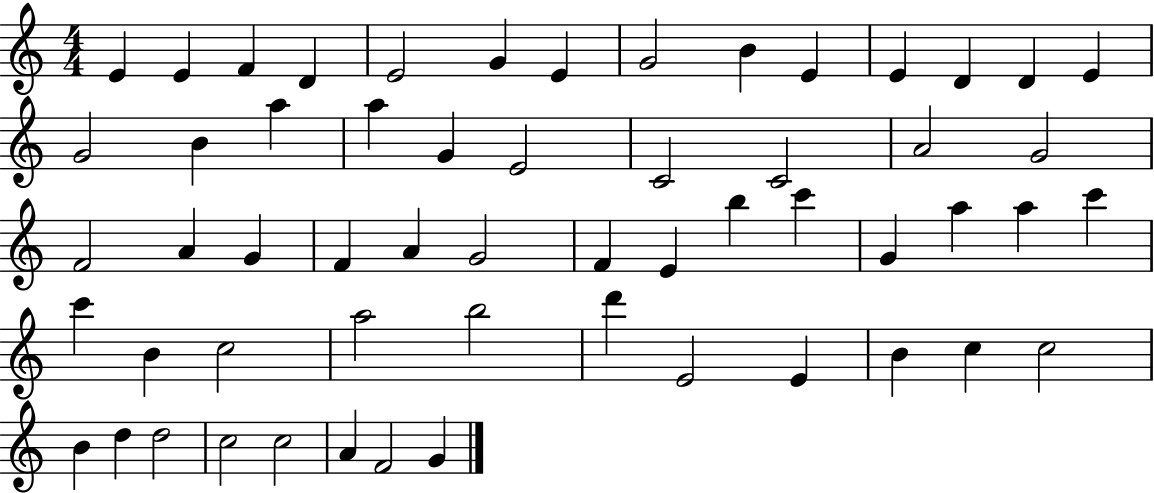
{
  \clef treble
  \numericTimeSignature
  \time 4/4
  \key c \major
  e'4 e'4 f'4 d'4 | e'2 g'4 e'4 | g'2 b'4 e'4 | e'4 d'4 d'4 e'4 | \break g'2 b'4 a''4 | a''4 g'4 e'2 | c'2 c'2 | a'2 g'2 | \break f'2 a'4 g'4 | f'4 a'4 g'2 | f'4 e'4 b''4 c'''4 | g'4 a''4 a''4 c'''4 | \break c'''4 b'4 c''2 | a''2 b''2 | d'''4 e'2 e'4 | b'4 c''4 c''2 | \break b'4 d''4 d''2 | c''2 c''2 | a'4 f'2 g'4 | \bar "|."
}